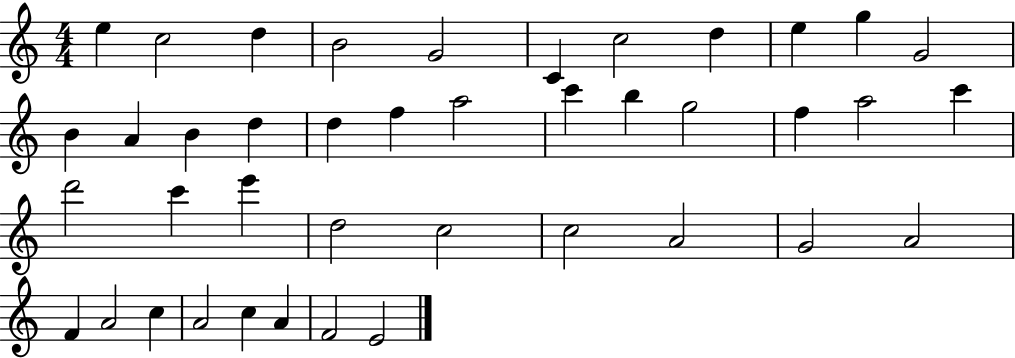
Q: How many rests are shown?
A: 0